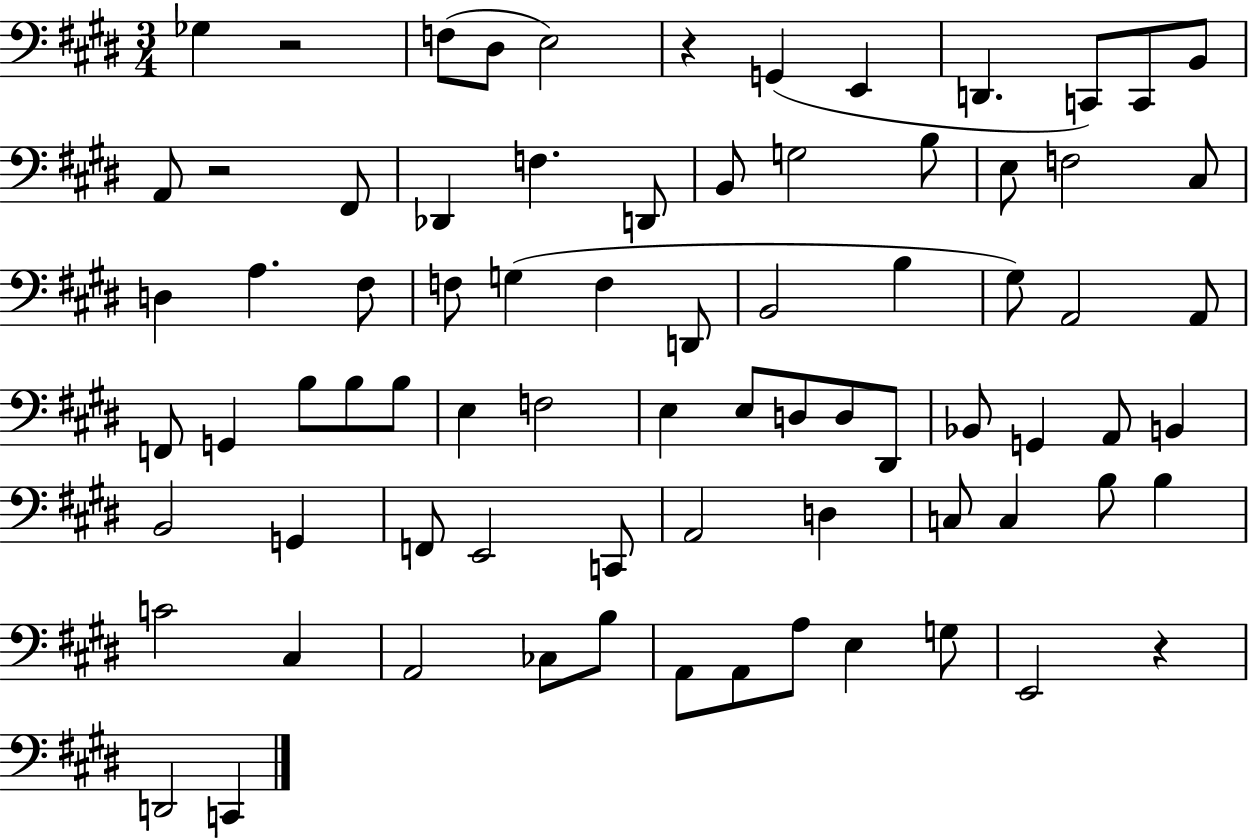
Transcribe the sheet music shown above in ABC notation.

X:1
T:
M:3/4
L:1/8
K:E clef=bass
_G,2 z4 | (=F, D, E,4) | z2 (=G,,2 E,,2 | =D,,3 =C,,) =C,, B,, |
A,, z4 F,, | _D,,2 =F,3 =D,, | B,, =G,4 B, | E, =F,4 C, |
=D,2 A,3 F, | =F, (=G,2 =F,2 =D,, | B,,4 B,2 | G,) A,,4 A,, |
=F,, =G,,2 B, B, B, | E,2 =F,4 | E,2 E, =D, =D, ^D,, | _B,, =G,,2 A,, =B,,2 |
B,,4 =G,,2 | =F,, E,,4 =C,, | A,,4 =D,2 | =C, =C,2 B, B,2 |
=C4 ^C,2 | A,,4 _C, B, | A,, A,, A, E,2 =G, | E,,4 z2 |
=D,,4 =C,,2 |]